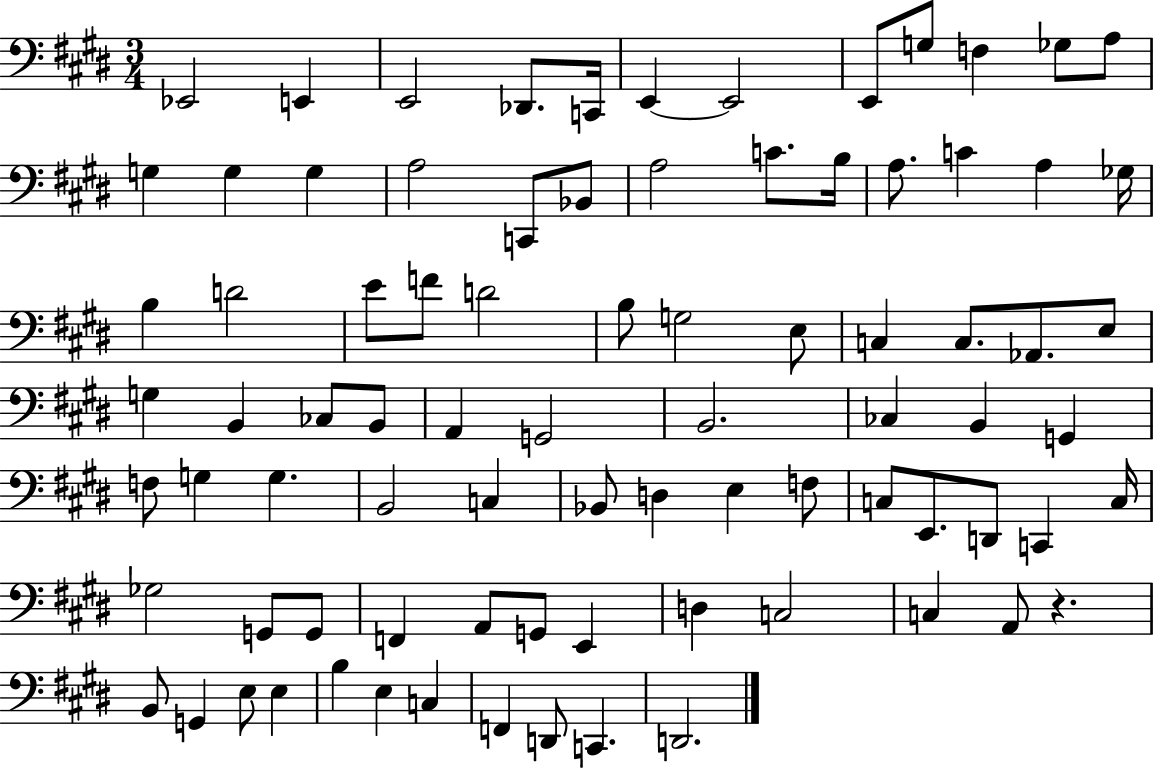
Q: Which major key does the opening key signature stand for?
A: E major